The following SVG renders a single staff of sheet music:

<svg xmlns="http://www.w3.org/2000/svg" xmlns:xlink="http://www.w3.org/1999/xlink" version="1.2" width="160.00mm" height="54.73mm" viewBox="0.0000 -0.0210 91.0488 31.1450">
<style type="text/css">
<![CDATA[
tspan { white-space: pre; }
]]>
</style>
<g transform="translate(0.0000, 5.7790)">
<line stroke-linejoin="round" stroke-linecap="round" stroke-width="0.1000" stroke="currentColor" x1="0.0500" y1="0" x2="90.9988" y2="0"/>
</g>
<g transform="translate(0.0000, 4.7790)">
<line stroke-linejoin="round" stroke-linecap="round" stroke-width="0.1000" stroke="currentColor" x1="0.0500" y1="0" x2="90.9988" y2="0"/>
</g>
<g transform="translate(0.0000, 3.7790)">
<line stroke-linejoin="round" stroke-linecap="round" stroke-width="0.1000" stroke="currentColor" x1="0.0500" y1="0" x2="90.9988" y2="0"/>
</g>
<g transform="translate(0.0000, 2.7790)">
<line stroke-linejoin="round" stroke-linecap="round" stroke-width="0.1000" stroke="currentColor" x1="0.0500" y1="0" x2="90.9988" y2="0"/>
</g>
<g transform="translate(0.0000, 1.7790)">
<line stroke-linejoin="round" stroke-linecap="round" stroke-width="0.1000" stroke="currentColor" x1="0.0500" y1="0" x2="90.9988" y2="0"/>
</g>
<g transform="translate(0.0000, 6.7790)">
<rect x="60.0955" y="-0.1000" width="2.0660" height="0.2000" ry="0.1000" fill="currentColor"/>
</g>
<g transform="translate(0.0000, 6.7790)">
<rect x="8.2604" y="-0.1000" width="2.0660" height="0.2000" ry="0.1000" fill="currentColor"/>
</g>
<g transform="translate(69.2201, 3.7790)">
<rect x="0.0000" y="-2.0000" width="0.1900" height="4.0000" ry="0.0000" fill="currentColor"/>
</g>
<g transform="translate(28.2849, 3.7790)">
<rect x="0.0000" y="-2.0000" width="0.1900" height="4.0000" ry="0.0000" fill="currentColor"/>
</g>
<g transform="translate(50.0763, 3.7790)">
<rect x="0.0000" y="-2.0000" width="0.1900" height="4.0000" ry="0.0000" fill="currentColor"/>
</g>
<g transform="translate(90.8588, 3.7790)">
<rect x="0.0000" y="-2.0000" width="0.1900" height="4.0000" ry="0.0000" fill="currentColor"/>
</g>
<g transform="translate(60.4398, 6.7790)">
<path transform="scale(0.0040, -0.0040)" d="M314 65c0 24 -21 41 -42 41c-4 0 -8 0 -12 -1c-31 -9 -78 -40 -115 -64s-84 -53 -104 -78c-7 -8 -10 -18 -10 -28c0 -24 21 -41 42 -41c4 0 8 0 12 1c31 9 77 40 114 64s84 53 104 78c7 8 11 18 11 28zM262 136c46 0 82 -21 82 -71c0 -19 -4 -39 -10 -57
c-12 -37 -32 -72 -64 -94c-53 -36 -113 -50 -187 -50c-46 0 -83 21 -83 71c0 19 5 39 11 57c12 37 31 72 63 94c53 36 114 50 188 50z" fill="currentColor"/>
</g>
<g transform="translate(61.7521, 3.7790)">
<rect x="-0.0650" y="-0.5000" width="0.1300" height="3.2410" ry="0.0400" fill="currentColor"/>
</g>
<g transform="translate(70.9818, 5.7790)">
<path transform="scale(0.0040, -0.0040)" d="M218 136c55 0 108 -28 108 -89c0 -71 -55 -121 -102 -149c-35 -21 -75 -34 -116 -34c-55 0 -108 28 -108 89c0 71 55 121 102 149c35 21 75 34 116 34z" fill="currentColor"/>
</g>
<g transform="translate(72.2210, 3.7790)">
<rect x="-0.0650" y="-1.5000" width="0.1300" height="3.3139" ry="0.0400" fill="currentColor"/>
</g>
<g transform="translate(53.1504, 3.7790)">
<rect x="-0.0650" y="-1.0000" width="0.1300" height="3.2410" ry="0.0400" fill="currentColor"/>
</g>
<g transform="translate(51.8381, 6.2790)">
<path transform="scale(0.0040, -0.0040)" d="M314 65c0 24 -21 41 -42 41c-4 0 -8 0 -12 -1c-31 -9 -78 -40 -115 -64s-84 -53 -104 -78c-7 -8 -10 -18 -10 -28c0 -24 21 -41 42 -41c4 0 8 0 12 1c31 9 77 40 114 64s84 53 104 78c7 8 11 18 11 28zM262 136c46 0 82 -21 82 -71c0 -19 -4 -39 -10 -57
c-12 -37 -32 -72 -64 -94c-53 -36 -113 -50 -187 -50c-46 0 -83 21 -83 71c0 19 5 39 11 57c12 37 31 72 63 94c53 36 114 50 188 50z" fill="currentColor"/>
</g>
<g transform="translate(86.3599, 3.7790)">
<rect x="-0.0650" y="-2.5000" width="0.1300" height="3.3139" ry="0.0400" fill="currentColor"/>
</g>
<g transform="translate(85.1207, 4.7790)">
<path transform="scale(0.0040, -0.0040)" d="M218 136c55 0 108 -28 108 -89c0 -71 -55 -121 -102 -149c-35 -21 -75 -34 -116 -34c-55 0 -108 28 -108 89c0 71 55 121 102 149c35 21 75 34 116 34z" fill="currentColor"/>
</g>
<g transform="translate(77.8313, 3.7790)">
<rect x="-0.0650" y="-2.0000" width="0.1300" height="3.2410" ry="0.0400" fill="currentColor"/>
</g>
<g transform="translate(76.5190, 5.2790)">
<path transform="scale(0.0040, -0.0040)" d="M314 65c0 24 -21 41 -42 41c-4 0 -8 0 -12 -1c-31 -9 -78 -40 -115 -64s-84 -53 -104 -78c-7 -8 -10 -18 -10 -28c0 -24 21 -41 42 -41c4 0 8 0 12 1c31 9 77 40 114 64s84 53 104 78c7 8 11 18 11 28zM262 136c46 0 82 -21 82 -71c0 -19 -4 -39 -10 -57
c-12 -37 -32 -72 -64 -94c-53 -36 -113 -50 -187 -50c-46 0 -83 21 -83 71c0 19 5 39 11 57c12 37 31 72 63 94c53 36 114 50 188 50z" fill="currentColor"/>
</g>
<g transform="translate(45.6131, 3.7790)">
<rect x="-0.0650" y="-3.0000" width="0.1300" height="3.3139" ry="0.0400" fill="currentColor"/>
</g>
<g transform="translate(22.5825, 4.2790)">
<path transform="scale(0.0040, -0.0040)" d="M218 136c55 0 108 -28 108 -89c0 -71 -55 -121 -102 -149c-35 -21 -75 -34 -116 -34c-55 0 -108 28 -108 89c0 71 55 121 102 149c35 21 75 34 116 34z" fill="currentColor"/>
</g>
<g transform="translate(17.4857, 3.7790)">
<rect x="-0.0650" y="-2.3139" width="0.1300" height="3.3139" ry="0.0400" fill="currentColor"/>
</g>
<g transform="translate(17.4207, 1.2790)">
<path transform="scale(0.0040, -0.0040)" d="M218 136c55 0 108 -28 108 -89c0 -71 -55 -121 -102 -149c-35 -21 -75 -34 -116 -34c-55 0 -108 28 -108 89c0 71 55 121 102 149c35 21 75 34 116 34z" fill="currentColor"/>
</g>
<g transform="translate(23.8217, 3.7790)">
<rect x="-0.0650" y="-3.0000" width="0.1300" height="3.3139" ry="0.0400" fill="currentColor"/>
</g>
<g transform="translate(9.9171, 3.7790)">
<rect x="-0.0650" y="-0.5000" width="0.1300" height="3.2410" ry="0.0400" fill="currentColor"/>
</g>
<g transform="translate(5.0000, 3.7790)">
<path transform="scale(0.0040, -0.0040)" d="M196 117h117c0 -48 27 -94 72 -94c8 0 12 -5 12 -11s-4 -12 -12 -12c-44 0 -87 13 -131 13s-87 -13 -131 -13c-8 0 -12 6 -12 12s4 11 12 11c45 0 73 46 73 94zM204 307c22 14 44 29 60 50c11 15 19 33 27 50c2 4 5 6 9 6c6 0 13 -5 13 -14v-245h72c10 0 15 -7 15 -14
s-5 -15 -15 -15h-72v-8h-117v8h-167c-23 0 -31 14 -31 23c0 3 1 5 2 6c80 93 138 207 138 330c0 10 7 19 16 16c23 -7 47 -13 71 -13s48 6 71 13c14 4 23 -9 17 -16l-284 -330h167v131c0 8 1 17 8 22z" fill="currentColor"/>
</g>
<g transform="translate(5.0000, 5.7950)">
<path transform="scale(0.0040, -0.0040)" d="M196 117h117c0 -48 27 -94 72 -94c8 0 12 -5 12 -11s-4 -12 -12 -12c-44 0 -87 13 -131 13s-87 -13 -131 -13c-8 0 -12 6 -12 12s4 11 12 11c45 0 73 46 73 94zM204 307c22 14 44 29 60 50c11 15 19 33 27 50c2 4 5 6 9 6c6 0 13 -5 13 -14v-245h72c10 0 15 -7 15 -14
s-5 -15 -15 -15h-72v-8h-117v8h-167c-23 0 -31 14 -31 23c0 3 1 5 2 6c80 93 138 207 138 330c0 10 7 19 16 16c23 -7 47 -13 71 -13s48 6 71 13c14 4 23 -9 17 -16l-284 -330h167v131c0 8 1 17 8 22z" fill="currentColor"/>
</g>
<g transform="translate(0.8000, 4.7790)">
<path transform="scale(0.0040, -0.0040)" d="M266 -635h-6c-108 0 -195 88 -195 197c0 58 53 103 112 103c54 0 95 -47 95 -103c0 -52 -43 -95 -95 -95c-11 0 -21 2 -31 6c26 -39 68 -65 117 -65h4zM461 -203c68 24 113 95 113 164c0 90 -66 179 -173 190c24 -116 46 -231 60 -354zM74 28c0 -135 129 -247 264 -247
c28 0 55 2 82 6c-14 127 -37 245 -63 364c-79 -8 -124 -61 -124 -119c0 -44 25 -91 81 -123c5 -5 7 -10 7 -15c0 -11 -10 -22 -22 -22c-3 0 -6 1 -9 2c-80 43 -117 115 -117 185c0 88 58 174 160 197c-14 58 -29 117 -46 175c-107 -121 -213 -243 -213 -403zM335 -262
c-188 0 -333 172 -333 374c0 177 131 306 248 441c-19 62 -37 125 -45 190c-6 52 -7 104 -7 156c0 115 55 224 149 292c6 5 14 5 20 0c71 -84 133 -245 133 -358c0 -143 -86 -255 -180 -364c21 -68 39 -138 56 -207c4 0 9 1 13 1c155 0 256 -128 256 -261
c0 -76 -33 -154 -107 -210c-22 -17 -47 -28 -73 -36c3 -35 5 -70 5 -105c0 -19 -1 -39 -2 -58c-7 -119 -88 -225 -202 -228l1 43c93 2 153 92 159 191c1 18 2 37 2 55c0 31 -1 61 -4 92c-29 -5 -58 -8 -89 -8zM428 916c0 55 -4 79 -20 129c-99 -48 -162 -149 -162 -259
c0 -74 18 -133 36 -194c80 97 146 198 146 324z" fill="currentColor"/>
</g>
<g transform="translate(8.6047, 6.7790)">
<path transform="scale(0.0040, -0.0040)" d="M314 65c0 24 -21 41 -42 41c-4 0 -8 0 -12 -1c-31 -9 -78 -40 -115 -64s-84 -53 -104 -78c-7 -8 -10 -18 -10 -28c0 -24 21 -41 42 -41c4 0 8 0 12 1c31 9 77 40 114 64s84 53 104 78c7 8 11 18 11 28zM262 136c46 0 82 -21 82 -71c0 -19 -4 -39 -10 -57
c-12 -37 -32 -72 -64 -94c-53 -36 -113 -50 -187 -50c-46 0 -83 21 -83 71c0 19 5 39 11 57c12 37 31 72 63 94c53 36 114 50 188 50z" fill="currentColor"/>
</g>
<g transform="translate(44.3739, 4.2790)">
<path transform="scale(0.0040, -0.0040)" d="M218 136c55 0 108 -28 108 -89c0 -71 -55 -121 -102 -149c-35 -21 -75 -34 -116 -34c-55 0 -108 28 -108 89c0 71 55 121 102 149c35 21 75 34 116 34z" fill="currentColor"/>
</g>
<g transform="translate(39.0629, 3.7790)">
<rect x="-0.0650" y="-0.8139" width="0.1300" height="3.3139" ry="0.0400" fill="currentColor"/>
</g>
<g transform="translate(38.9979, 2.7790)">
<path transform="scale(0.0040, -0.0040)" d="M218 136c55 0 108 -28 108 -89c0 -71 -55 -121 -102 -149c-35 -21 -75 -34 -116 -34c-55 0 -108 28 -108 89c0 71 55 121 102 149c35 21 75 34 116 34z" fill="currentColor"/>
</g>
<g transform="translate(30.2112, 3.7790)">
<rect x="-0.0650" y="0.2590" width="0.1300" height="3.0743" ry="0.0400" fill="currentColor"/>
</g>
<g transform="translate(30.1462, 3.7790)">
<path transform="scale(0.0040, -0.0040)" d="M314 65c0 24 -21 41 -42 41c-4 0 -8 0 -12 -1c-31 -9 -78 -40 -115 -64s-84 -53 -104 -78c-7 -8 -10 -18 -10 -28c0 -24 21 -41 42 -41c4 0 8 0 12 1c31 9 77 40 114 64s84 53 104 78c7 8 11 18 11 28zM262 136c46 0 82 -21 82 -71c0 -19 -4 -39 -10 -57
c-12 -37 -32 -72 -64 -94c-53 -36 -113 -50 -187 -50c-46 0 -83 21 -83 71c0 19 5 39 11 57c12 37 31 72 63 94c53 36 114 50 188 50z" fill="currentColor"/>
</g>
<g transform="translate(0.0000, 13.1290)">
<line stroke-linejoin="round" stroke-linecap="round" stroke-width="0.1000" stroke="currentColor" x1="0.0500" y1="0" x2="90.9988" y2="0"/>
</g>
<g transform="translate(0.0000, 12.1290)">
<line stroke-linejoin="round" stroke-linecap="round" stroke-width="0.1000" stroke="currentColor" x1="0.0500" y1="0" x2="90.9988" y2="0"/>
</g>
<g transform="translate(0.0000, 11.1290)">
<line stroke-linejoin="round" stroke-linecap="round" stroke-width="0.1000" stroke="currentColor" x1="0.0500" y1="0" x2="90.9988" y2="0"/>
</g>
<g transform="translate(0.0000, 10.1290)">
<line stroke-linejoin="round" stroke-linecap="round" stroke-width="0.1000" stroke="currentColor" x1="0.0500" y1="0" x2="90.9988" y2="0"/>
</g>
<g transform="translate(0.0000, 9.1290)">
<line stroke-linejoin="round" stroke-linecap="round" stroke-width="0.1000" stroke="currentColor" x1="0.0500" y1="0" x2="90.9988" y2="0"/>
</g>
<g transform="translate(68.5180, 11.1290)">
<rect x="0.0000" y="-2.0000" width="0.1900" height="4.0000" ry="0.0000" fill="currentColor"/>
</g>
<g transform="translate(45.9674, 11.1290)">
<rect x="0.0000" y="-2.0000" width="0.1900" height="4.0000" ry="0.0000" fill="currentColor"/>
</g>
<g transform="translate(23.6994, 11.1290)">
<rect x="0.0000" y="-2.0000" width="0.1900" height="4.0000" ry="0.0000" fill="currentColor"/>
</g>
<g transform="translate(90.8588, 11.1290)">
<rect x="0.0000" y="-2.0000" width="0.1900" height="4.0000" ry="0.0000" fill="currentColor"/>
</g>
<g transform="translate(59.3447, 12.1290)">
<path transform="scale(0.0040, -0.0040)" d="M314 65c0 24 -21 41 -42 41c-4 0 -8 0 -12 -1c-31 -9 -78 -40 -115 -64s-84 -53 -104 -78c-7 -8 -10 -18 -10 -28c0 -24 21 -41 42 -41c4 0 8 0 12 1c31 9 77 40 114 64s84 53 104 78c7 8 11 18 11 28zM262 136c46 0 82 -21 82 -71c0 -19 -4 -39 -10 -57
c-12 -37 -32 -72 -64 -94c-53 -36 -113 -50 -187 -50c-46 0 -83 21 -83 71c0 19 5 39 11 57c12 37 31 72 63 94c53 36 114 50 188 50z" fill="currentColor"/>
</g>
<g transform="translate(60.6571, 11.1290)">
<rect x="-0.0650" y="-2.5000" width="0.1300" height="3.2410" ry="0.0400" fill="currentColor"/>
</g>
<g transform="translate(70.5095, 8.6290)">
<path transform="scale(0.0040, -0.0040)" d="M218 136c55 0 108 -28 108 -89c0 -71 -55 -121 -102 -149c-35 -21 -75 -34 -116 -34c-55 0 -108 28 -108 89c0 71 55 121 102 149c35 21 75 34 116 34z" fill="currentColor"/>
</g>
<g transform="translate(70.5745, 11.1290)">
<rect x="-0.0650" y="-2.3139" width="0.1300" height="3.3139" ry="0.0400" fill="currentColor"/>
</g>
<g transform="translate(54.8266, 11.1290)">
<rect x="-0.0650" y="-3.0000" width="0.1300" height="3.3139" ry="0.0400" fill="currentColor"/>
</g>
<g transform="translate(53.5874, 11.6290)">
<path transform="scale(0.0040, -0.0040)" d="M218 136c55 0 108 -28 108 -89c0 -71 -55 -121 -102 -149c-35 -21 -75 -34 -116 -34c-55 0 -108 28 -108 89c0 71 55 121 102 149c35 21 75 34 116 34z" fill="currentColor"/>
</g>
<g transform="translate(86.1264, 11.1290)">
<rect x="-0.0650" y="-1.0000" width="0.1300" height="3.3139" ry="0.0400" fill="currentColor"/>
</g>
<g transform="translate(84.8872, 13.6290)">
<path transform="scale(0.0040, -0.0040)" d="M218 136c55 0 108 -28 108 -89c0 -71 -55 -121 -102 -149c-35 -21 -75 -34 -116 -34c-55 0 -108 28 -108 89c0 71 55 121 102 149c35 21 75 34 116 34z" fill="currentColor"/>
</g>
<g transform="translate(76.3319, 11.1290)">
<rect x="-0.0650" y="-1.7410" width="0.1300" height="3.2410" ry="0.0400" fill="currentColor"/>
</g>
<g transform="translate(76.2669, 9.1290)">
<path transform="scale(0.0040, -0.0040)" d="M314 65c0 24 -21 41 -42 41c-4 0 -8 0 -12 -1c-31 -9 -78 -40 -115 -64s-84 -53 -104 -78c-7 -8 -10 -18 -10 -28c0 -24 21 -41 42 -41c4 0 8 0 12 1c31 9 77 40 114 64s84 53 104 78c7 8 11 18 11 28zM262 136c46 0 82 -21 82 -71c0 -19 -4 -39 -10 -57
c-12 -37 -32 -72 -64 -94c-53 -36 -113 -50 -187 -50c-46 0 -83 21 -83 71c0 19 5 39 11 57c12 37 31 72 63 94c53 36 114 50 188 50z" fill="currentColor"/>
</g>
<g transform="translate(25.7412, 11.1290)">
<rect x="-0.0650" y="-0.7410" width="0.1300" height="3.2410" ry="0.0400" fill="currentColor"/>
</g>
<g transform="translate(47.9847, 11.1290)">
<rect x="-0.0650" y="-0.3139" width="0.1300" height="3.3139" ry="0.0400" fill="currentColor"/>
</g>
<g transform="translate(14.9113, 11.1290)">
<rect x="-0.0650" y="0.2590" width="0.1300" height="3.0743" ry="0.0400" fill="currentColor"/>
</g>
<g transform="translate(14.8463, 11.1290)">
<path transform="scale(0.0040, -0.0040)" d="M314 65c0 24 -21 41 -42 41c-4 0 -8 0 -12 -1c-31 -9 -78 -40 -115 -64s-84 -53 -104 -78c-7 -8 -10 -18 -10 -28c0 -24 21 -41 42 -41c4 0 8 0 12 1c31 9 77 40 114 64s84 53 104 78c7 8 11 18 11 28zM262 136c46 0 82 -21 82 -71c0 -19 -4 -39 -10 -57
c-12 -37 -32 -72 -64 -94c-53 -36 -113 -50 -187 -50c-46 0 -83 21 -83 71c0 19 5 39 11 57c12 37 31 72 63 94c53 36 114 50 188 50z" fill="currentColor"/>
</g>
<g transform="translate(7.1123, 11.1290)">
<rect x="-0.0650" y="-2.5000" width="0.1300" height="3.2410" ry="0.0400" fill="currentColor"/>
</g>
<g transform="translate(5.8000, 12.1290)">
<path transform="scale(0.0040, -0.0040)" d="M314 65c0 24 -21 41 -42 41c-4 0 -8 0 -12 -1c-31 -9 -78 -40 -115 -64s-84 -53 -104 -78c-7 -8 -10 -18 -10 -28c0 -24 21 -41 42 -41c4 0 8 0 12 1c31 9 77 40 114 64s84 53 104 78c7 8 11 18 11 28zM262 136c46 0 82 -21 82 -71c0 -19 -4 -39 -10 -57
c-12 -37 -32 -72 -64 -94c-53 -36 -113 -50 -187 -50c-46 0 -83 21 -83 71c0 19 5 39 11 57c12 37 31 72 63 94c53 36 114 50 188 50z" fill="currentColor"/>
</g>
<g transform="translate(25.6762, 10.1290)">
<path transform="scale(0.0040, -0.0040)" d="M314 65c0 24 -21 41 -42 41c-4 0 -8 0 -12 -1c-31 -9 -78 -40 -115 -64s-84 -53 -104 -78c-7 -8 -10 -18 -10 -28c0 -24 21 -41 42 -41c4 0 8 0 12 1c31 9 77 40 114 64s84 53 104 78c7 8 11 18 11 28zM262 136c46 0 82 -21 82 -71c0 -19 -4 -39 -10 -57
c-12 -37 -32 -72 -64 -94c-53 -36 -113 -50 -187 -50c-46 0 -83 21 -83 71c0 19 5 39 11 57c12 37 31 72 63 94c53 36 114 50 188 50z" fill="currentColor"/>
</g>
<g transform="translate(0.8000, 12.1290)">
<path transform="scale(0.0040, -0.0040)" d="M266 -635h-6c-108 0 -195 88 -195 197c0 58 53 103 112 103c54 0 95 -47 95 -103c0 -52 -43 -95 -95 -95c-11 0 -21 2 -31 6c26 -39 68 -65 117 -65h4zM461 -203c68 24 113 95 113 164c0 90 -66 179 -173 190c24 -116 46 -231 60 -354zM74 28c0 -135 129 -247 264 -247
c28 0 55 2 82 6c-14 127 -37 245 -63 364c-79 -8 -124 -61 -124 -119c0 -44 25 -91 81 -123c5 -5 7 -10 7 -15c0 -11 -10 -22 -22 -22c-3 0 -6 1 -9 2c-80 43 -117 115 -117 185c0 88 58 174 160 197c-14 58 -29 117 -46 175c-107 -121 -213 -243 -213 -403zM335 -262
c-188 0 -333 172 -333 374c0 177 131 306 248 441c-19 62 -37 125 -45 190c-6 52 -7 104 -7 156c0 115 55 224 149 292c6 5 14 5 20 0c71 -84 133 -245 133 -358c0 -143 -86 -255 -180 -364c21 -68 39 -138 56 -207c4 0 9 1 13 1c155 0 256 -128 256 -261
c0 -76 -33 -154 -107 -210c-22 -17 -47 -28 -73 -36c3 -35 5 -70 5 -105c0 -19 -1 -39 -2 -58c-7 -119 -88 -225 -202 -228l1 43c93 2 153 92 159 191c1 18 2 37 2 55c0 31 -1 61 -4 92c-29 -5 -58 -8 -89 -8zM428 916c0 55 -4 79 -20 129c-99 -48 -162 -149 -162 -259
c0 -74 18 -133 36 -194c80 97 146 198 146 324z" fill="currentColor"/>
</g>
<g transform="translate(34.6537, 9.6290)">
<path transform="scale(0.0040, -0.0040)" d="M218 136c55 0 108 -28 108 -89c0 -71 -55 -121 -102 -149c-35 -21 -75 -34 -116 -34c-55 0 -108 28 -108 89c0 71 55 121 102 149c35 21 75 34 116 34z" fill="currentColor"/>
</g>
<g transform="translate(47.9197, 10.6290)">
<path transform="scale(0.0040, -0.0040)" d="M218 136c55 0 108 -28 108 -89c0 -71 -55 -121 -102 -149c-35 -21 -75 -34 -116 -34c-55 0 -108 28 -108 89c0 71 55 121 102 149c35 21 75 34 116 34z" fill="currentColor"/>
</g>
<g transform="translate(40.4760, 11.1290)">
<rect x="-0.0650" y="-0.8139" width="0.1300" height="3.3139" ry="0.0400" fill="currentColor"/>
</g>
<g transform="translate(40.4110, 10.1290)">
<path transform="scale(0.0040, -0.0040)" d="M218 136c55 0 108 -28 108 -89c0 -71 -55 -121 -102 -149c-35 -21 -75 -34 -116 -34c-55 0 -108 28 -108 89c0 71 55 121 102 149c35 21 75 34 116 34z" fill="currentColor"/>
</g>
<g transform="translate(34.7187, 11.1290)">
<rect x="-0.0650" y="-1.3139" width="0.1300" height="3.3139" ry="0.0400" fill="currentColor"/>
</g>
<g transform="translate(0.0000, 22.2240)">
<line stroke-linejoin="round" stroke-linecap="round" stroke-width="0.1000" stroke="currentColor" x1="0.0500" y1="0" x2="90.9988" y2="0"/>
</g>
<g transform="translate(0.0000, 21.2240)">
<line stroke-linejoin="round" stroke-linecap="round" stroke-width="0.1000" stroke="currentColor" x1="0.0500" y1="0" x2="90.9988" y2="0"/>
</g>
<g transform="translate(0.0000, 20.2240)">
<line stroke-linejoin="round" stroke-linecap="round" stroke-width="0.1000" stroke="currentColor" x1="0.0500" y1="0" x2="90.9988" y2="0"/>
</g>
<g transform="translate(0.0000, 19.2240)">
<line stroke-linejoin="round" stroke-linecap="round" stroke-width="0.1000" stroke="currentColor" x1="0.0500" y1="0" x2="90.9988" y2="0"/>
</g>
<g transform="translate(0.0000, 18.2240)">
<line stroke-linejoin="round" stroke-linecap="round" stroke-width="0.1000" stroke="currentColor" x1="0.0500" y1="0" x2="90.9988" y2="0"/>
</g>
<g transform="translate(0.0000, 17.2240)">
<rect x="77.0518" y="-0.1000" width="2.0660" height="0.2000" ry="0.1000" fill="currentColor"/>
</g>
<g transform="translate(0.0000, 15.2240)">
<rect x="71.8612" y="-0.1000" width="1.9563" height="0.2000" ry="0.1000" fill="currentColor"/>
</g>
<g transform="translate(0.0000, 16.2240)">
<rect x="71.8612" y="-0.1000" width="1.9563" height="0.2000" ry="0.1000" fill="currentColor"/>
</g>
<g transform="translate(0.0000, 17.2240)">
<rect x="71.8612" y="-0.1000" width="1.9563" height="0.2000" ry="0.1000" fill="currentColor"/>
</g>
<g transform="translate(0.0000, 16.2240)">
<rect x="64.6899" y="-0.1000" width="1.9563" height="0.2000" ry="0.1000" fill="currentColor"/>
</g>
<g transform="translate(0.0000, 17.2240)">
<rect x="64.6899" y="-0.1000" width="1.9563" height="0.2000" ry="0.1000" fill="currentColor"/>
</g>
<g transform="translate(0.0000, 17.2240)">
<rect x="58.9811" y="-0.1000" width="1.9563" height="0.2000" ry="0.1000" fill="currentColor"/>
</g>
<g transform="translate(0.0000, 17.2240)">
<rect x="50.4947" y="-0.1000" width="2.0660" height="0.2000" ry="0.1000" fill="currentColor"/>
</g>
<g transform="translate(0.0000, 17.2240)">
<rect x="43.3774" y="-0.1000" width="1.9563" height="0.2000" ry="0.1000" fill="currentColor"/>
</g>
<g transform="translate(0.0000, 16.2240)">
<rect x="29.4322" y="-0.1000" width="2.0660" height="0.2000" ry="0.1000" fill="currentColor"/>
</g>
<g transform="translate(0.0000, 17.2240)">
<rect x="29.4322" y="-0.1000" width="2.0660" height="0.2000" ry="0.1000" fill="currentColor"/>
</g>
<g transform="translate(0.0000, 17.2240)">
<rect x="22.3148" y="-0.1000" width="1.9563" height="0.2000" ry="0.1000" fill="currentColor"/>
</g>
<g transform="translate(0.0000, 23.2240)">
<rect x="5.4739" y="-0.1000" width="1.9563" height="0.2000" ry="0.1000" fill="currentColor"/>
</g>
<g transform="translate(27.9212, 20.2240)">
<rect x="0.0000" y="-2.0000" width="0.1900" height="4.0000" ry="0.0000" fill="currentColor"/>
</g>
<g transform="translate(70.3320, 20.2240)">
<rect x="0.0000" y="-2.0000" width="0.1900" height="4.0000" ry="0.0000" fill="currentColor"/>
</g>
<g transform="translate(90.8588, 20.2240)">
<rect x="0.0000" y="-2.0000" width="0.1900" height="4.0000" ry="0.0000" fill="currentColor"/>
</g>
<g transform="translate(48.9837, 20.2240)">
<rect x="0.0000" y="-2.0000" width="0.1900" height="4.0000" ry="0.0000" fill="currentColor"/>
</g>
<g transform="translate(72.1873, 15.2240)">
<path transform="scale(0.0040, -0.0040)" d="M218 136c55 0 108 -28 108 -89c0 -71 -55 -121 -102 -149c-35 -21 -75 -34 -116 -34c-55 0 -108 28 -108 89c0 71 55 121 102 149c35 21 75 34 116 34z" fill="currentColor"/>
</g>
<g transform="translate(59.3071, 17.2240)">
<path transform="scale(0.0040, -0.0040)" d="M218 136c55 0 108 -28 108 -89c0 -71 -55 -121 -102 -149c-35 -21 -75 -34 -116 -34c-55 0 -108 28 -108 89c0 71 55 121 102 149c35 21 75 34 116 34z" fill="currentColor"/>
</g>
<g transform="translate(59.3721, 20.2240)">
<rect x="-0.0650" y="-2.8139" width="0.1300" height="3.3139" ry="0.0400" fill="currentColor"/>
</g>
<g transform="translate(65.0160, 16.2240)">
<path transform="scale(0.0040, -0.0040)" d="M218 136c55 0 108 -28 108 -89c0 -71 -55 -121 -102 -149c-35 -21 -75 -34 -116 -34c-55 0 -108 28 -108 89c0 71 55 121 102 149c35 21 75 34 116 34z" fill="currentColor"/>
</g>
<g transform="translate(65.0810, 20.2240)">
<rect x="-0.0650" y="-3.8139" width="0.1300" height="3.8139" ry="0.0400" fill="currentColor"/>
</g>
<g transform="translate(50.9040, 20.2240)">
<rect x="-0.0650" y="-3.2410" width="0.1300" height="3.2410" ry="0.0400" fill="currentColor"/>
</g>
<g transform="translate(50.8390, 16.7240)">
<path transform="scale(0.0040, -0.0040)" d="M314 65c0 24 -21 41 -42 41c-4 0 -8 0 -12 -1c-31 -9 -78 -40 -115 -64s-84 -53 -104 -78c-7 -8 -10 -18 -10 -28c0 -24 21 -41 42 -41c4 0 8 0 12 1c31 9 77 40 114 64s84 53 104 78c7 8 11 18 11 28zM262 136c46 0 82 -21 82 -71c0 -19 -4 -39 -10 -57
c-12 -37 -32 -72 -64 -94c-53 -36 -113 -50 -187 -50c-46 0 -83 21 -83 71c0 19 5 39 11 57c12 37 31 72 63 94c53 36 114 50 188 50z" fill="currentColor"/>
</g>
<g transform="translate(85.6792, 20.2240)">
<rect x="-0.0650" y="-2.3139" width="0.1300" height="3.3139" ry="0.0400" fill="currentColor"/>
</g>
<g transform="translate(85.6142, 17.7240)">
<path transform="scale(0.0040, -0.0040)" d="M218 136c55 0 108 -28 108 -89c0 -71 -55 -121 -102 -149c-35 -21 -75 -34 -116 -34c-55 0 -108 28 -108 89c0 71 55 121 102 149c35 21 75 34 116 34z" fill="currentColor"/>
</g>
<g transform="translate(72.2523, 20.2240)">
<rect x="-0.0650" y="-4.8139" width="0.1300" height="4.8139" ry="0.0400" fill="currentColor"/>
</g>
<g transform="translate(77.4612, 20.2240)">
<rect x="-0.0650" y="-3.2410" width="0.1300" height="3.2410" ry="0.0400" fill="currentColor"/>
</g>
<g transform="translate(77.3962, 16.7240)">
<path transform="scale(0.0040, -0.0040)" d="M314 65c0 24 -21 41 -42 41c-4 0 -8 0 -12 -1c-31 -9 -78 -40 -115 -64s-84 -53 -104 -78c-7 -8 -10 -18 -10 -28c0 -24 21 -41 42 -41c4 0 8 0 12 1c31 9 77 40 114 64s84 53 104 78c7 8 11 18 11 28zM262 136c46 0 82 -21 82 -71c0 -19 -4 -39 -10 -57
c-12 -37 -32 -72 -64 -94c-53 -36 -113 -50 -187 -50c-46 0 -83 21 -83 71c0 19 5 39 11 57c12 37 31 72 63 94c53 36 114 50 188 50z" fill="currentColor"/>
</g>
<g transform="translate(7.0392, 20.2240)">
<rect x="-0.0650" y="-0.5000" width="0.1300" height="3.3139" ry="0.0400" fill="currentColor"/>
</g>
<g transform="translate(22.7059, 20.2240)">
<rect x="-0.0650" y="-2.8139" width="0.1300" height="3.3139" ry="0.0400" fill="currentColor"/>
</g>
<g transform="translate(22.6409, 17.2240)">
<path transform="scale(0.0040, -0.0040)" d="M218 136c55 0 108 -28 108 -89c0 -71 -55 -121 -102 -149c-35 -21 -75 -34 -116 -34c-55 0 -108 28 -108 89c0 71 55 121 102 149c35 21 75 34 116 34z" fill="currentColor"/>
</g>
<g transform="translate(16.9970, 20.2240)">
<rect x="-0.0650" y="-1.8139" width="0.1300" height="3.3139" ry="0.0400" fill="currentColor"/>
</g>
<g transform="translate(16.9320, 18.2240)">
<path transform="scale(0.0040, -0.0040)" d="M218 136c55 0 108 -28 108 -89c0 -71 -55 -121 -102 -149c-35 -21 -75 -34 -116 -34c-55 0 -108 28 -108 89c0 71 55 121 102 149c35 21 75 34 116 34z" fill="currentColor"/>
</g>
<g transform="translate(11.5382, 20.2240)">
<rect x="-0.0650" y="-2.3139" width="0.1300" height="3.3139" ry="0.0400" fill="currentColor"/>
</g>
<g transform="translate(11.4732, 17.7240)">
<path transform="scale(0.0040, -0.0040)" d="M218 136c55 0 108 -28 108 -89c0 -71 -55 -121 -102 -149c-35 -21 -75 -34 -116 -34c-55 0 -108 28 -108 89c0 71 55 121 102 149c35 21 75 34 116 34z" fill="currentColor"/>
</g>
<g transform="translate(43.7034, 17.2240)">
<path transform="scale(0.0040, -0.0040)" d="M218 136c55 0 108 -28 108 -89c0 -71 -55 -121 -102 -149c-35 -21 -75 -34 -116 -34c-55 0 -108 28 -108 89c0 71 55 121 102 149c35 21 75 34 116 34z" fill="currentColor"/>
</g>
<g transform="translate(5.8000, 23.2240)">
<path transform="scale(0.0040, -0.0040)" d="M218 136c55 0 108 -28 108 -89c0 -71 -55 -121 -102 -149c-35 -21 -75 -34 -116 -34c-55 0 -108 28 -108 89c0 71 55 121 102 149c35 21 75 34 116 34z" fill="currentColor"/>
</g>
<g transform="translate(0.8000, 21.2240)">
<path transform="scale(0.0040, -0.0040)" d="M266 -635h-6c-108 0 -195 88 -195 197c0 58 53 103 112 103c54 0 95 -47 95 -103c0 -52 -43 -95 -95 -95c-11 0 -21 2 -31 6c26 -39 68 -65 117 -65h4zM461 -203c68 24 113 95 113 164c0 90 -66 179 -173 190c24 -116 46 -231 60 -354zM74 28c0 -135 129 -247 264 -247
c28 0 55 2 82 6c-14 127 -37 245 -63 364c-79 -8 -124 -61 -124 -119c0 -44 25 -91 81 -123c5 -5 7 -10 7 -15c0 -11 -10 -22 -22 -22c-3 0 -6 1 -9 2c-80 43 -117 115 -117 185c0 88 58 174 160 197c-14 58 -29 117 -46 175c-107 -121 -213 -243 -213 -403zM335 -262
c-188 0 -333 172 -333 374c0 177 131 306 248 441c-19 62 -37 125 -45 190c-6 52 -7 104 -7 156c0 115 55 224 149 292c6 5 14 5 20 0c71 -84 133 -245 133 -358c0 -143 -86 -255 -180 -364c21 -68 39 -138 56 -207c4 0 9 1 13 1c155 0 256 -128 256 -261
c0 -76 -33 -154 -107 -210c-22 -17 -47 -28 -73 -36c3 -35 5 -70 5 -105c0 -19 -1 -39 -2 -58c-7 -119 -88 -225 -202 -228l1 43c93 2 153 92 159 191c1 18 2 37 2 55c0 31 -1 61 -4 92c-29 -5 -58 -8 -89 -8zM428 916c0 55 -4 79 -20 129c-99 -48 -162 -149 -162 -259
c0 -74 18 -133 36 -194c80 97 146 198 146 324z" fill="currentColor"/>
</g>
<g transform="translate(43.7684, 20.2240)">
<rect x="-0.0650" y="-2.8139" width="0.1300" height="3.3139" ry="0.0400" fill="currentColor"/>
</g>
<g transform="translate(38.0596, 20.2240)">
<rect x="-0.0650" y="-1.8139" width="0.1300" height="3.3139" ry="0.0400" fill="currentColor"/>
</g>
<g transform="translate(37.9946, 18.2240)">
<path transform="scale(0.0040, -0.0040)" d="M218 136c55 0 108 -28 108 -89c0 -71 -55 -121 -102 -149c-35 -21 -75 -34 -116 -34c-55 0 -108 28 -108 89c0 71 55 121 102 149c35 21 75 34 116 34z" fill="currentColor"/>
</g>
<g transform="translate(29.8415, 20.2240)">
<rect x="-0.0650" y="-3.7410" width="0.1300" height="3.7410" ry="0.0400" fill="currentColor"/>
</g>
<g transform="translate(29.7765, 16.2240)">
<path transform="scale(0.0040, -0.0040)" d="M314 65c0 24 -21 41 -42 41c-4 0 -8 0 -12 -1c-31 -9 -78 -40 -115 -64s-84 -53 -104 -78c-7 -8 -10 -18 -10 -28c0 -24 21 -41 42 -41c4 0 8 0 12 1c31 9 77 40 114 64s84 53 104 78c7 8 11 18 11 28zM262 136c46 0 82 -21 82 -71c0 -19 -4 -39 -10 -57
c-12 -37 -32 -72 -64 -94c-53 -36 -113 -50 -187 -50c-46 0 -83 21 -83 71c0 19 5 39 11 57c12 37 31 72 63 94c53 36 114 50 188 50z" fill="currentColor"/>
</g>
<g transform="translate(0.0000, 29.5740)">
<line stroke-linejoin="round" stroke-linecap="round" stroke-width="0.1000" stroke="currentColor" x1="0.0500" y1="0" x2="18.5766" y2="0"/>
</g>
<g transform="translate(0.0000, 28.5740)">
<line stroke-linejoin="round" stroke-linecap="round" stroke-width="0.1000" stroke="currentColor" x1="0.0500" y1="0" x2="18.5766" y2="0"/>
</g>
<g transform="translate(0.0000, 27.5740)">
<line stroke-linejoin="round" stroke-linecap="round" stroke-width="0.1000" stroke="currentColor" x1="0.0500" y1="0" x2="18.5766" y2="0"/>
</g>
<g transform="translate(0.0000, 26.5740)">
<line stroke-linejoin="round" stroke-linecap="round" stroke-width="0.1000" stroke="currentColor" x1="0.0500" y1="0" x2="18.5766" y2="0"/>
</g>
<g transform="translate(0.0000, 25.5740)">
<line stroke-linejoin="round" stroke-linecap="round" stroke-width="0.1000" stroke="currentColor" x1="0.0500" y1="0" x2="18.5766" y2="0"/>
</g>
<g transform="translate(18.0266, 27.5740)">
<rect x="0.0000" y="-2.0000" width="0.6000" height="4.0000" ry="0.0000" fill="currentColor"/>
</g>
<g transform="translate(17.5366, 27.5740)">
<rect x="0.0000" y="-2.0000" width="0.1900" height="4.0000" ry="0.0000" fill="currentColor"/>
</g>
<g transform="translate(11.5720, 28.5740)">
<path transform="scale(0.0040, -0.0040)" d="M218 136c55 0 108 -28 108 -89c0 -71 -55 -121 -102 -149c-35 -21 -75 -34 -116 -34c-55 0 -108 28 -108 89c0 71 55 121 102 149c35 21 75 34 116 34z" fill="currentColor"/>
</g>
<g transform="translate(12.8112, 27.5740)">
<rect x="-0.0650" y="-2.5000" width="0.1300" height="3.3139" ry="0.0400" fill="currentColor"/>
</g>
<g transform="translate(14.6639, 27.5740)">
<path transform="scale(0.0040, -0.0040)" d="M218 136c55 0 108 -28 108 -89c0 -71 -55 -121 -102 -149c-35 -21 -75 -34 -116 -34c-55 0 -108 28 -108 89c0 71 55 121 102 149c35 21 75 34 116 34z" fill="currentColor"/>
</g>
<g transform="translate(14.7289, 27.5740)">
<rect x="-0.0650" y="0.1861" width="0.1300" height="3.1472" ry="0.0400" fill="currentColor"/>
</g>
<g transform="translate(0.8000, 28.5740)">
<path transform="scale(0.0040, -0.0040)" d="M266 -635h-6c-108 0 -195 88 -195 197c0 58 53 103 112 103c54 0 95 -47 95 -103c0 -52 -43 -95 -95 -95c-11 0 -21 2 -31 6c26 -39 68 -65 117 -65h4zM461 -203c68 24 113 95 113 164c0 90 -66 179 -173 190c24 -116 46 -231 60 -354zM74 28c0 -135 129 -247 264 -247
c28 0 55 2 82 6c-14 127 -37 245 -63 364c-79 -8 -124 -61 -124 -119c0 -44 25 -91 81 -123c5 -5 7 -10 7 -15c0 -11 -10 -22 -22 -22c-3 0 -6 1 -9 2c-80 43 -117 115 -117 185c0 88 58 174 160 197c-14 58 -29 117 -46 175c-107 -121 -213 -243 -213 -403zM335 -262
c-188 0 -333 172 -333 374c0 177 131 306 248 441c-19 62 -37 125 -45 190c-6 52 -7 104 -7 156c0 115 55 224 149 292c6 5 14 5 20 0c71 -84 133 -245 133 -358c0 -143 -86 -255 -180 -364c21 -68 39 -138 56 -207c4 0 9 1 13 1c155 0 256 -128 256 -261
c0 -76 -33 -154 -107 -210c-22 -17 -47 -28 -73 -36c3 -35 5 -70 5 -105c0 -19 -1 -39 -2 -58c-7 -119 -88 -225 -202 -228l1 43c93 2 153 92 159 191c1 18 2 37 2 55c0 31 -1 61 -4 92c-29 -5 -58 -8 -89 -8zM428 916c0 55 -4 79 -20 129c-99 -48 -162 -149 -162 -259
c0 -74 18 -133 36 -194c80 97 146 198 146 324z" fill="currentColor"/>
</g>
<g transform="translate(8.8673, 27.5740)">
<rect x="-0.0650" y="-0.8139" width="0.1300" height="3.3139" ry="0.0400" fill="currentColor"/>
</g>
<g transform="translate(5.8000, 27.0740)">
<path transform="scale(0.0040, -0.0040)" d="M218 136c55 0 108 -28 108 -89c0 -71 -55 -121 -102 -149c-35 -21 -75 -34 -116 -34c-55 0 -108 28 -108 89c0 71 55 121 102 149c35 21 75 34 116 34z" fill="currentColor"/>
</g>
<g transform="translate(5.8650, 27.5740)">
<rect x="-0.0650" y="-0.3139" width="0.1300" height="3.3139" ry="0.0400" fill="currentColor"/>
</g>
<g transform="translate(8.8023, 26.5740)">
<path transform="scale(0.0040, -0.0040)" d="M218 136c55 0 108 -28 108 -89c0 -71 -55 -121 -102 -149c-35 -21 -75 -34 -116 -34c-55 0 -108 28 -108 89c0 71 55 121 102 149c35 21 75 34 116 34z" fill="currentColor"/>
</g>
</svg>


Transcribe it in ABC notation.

X:1
T:
M:4/4
L:1/8
K:C
C4 g2 A2 | B4 d2 A2 | D4 C4 | E2 F4 G2 |
G4 B4 | d4 e2 d2 | c2 A2 G4 | g2 f4 D2 |
C2 g2 f2 a2 | c'4 f2 a2 | b4 a2 c'2 | e'2 b4 g2 |
c2 d2 G2 B2 |]